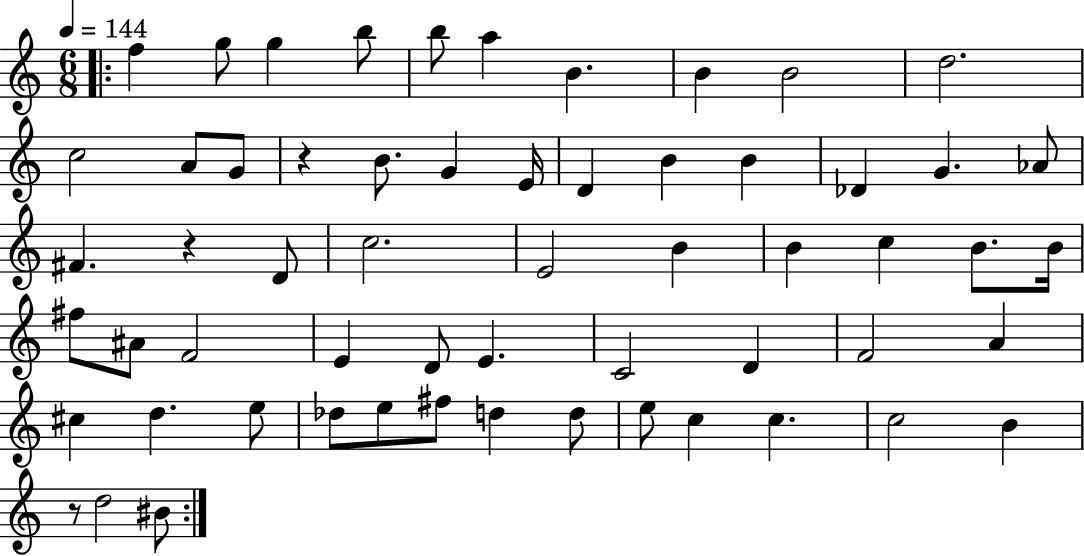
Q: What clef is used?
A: treble